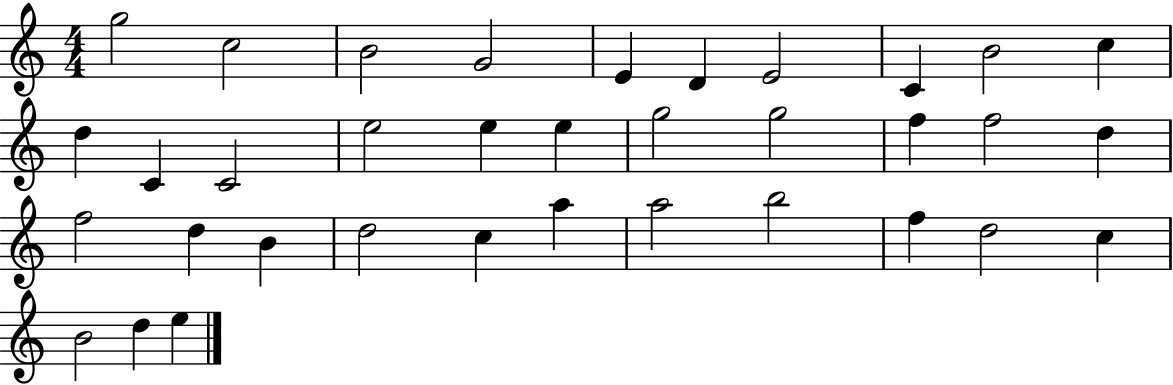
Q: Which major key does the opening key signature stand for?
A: C major